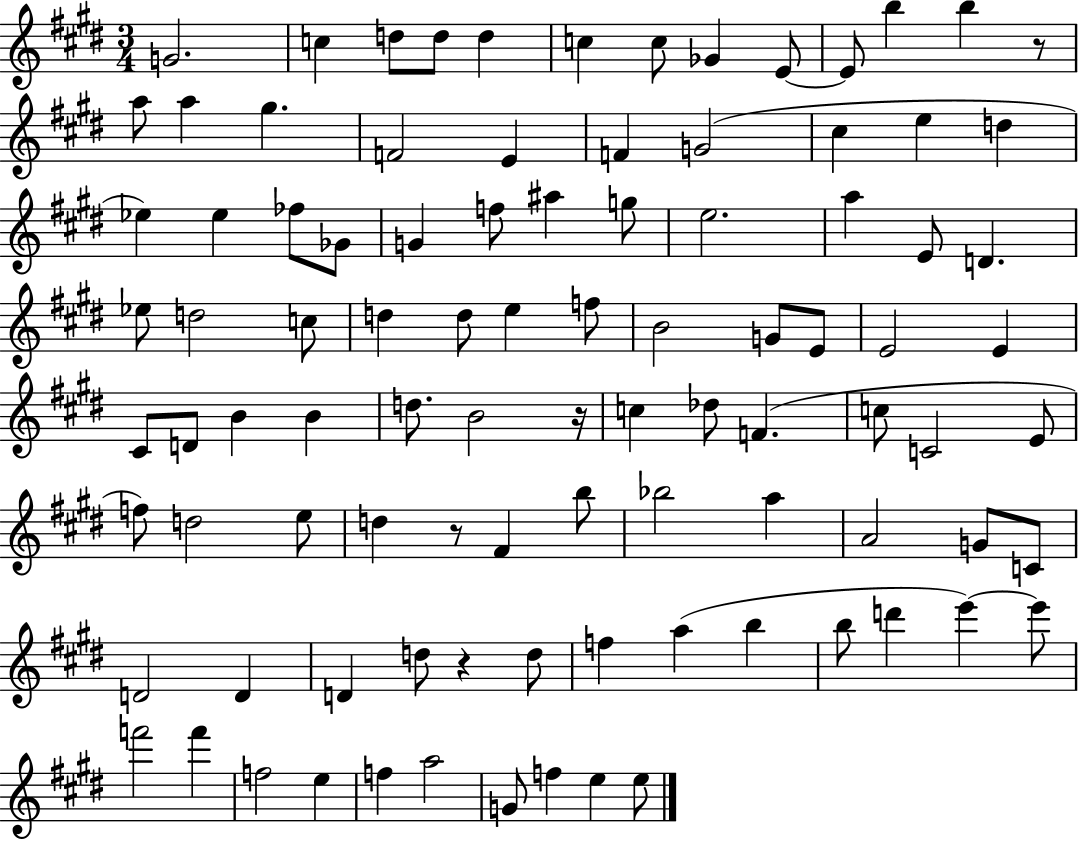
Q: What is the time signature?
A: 3/4